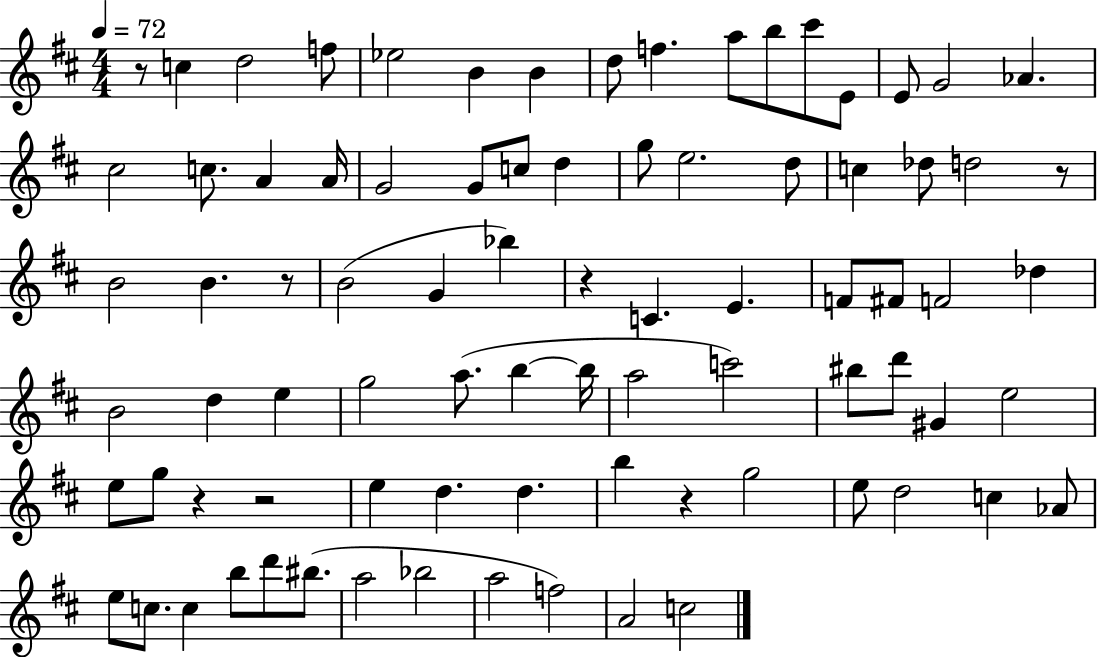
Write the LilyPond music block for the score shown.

{
  \clef treble
  \numericTimeSignature
  \time 4/4
  \key d \major
  \tempo 4 = 72
  r8 c''4 d''2 f''8 | ees''2 b'4 b'4 | d''8 f''4. a''8 b''8 cis'''8 e'8 | e'8 g'2 aes'4. | \break cis''2 c''8. a'4 a'16 | g'2 g'8 c''8 d''4 | g''8 e''2. d''8 | c''4 des''8 d''2 r8 | \break b'2 b'4. r8 | b'2( g'4 bes''4) | r4 c'4. e'4. | f'8 fis'8 f'2 des''4 | \break b'2 d''4 e''4 | g''2 a''8.( b''4~ b''16 | a''2 c'''2) | bis''8 d'''8 gis'4 e''2 | \break e''8 g''8 r4 r2 | e''4 d''4. d''4. | b''4 r4 g''2 | e''8 d''2 c''4 aes'8 | \break e''8 c''8. c''4 b''8 d'''8 bis''8.( | a''2 bes''2 | a''2 f''2) | a'2 c''2 | \break \bar "|."
}